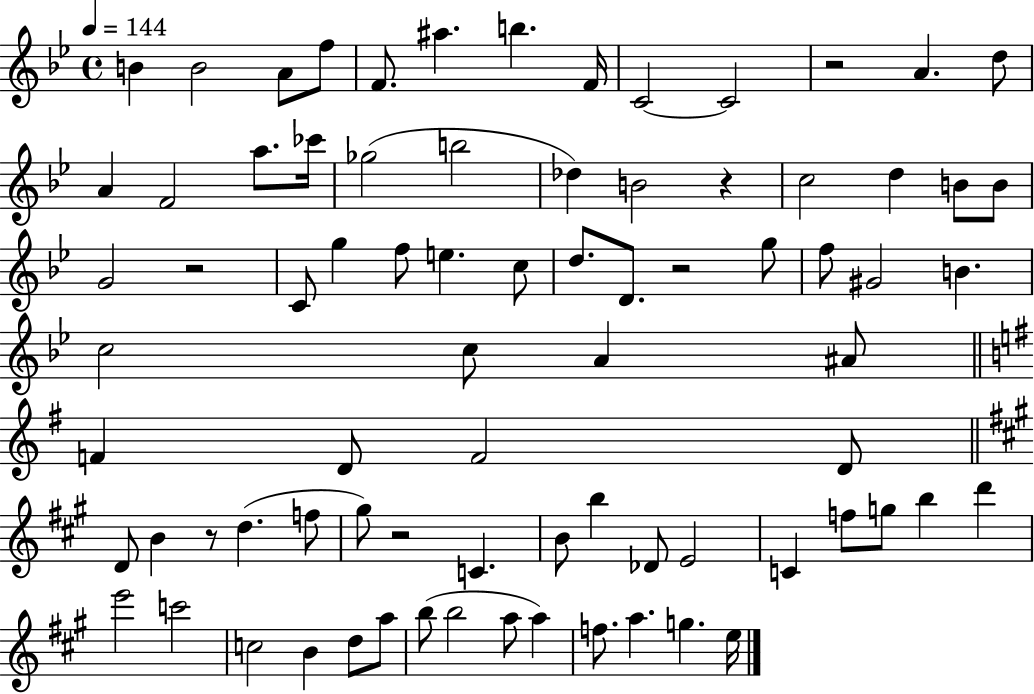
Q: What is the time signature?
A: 4/4